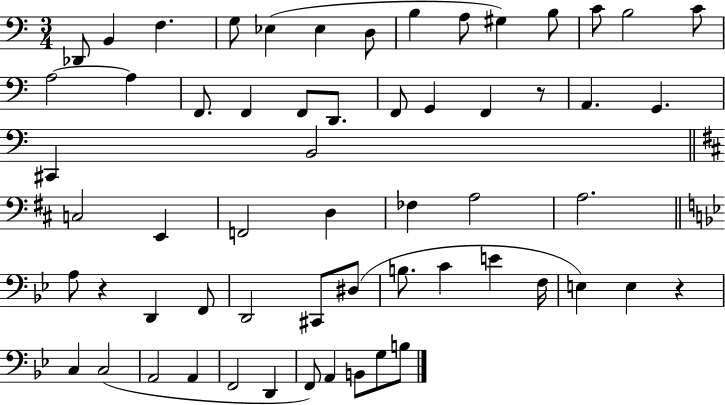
Db2/e B2/q F3/q. G3/e Eb3/q Eb3/q D3/e B3/q A3/e G#3/q B3/e C4/e B3/h C4/e A3/h A3/q F2/e. F2/q F2/e D2/e. F2/e G2/q F2/q R/e A2/q. G2/q. C#2/q B2/h C3/h E2/q F2/h D3/q Fb3/q A3/h A3/h. A3/e R/q D2/q F2/e D2/h C#2/e D#3/e B3/e. C4/q E4/q F3/s E3/q E3/q R/q C3/q C3/h A2/h A2/q F2/h D2/q F2/e A2/q B2/e G3/e B3/e